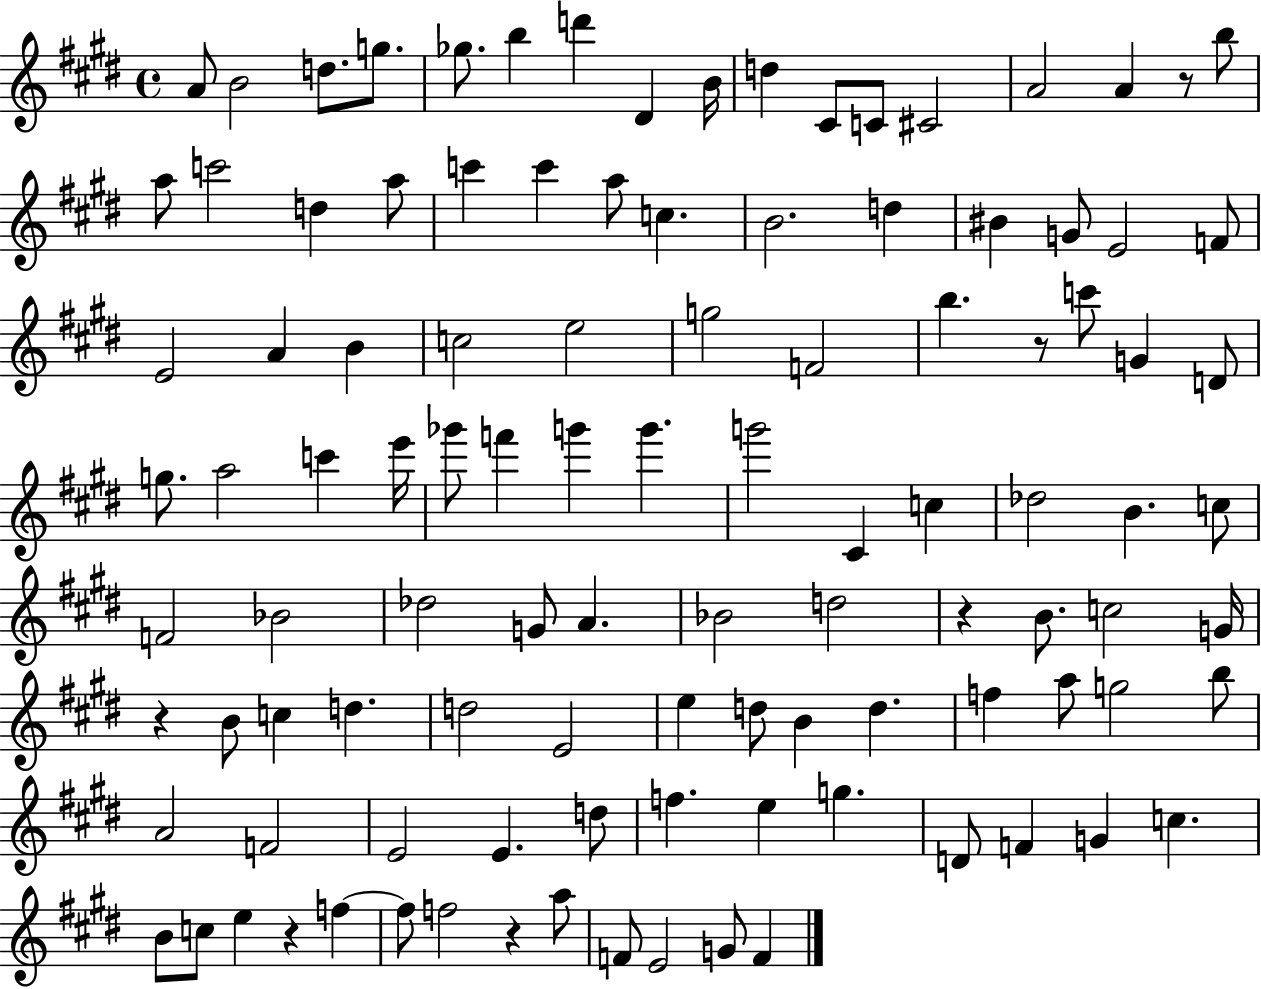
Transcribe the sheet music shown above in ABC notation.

X:1
T:
M:C
L:1/8
K:E
A B4 =d3/2 =g3/2 | _g3/2 b2 =d'2 ^D2 B/2 | =d2 C =C ^C4 | A4 A2 z b |
a =c'4 =d2 a | =c'2 =c'2 a =c3 | B6 =d2 | ^B2 =G E4 =F |
E4 A2 B2 | =c4 e4 | =g4 =F4 | b3 z =c' =G2 =D |
=g3/2 a4 =c'2 e'/2 | _g' =f'2 =g'2 =g'3 | =g'4 C2 =c2 | _d4 B3 =c |
=F4 _B4 | _d4 =G A3 | _B4 =d4 | z2 B3/2 =c4 =G/2 |
z2 B =c2 =d3 | =d4 E4 | e2 =d B2 =d3 | =f2 a =g4 b |
A4 =F4 | E4 E3 =d | =f3 e2 =g3 | =D =F2 =G2 =c3 |
B =c e2 z2 =f2- | =f =f4 z2 a | =F E4 =G =F2 |]